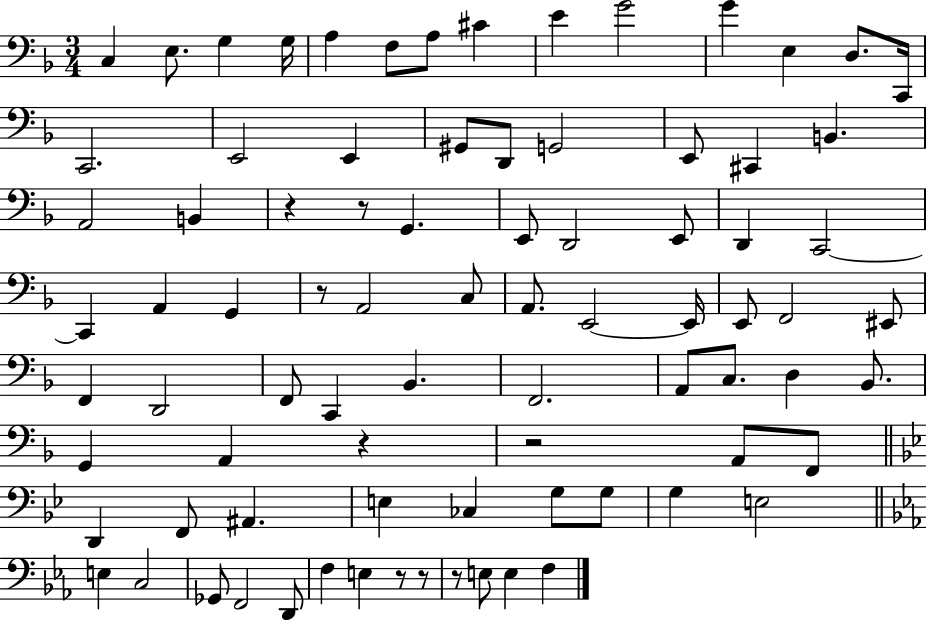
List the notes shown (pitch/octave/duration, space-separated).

C3/q E3/e. G3/q G3/s A3/q F3/e A3/e C#4/q E4/q G4/h G4/q E3/q D3/e. C2/s C2/h. E2/h E2/q G#2/e D2/e G2/h E2/e C#2/q B2/q. A2/h B2/q R/q R/e G2/q. E2/e D2/h E2/e D2/q C2/h C2/q A2/q G2/q R/e A2/h C3/e A2/e. E2/h E2/s E2/e F2/h E#2/e F2/q D2/h F2/e C2/q Bb2/q. F2/h. A2/e C3/e. D3/q Bb2/e. G2/q A2/q R/q R/h A2/e F2/e D2/q F2/e A#2/q. E3/q Cb3/q G3/e G3/e G3/q E3/h E3/q C3/h Gb2/e F2/h D2/e F3/q E3/q R/e R/e R/e E3/e E3/q F3/q